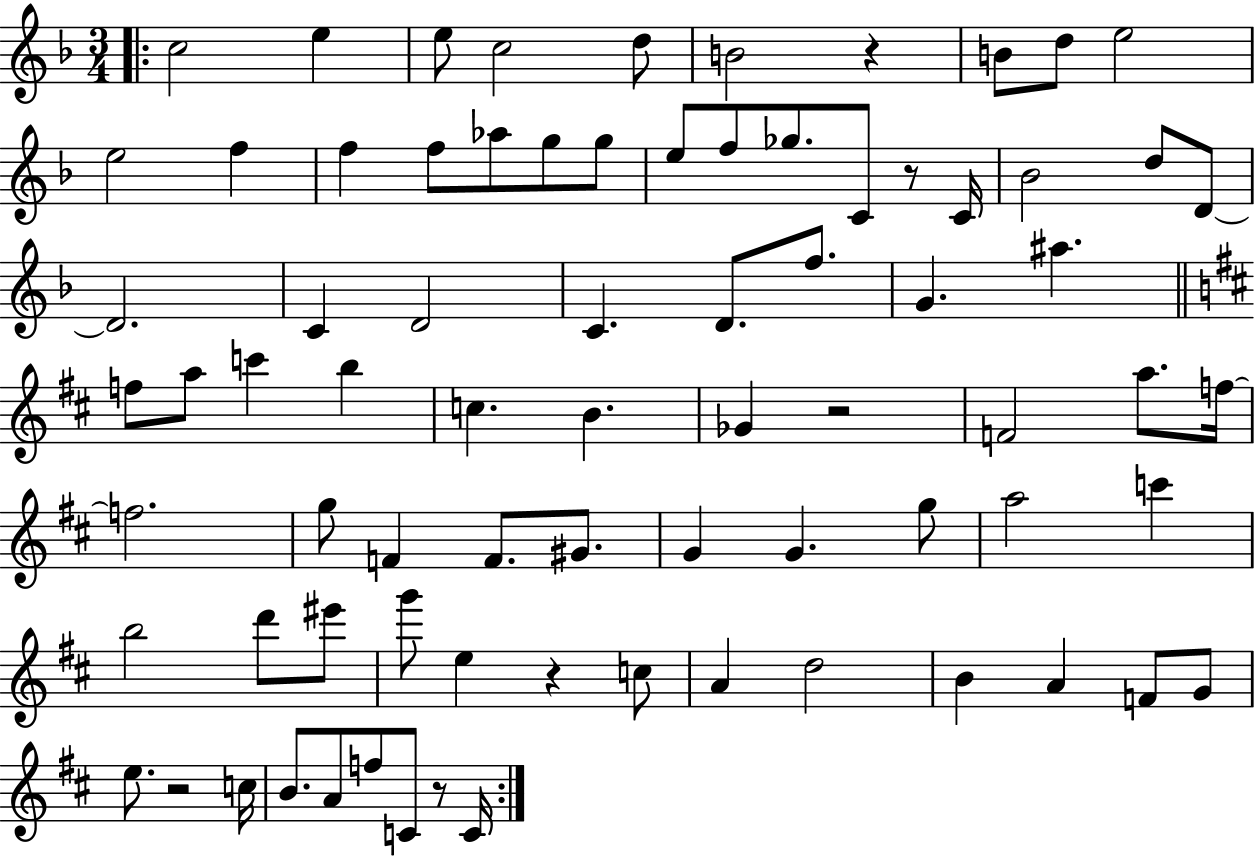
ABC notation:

X:1
T:
M:3/4
L:1/8
K:F
|: c4 e2 | e c4 d | =B4 z2 | =B d e4 |
e4 f2 | f2 f _a g g | e f _g3/2 C z C/2 | B4 d D- |
D6 | C2 D4 | C3 D3/2 f3/2 | G3 ^a3 ||
K:D
=f a =c'2 b2 | =c3 B3 | _G2 z4 | =F4 a3/2 =f/2- |
=f6 | g =F2 =F3/2 ^G3/2 | G2 G3 g | a4 =c'2 |
b4 d' ^e' | g' e2 z2 =c | A2 d4 | B2 A2 =F G |
e3/2 z4 =c/2 | B3/2 A =f =C z =C/2 :|